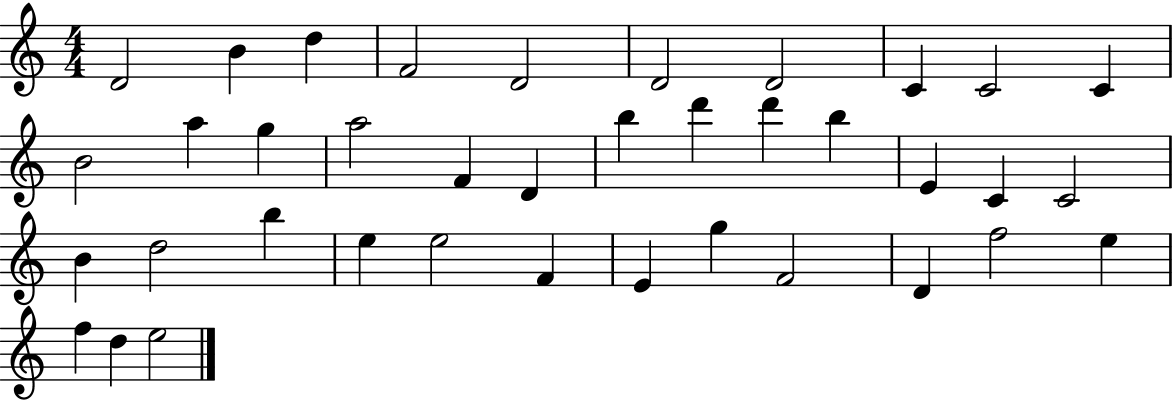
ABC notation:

X:1
T:
M:4/4
L:1/8
K:C
D4 B2 d2 | F4 D4 | D4 D4 | C2 C4 C2 |
B4 a2 g2 | a4 F2 D2 | b2 d'2 d'2 b2 | E2 C2 C4 |
B2 d4 b2 | e2 e4 F2 | E2 g2 F4 | D2 f4 e2 |
f2 d2 e4 |]